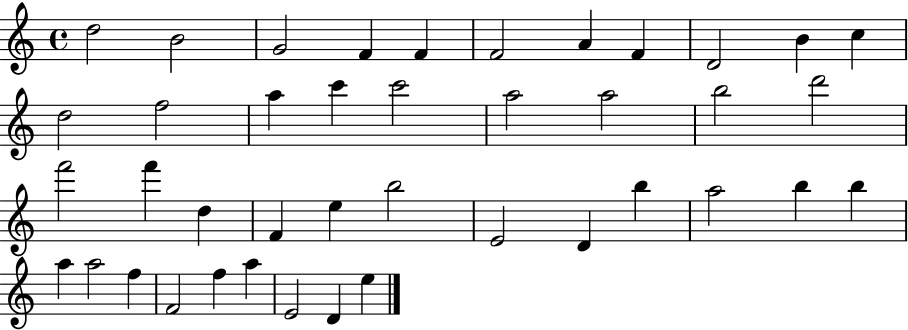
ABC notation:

X:1
T:
M:C
L:1/8
K:C
d4 B4 | G4 F2 F2 | F4 A2 F2 | D4 B2 c2 |
d4 f4 | a2 c'2 c'4 | a4 a4 | b4 d'4 |
f'4 f'2 d2 | F2 e2 b4 | E4 D2 b2 | a4 b2 b2 |
a2 a4 f2 | F4 f2 a2 | E4 D2 e2 |]